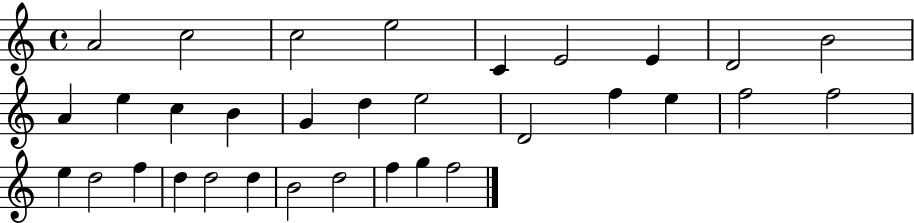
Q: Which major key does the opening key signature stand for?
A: C major